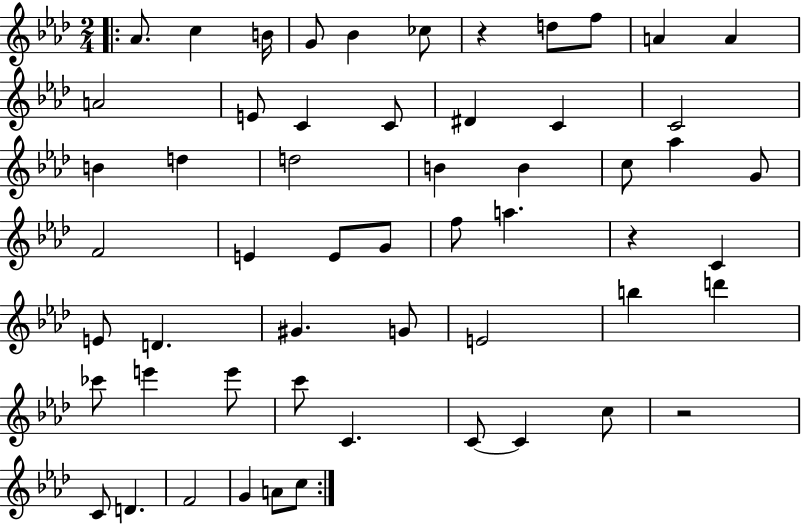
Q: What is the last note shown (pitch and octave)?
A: C5